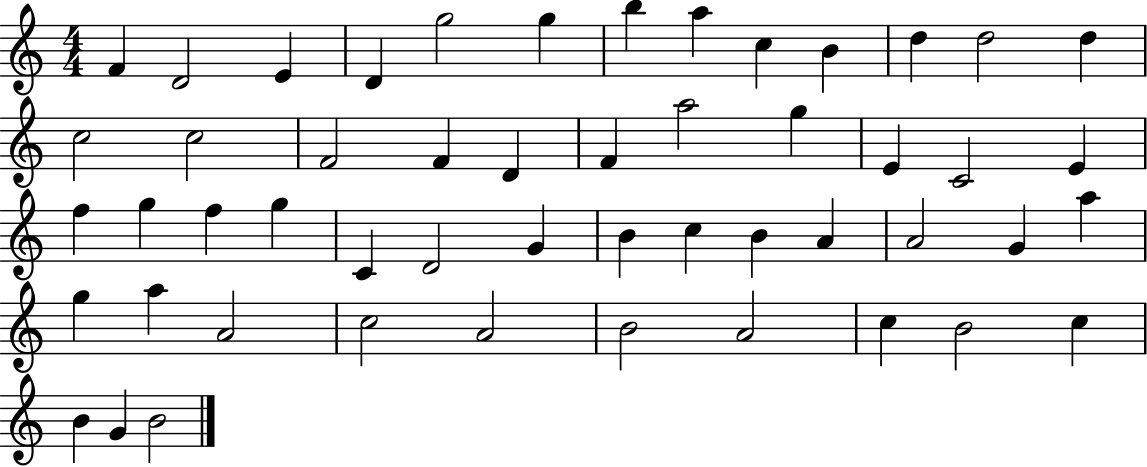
F4/q D4/h E4/q D4/q G5/h G5/q B5/q A5/q C5/q B4/q D5/q D5/h D5/q C5/h C5/h F4/h F4/q D4/q F4/q A5/h G5/q E4/q C4/h E4/q F5/q G5/q F5/q G5/q C4/q D4/h G4/q B4/q C5/q B4/q A4/q A4/h G4/q A5/q G5/q A5/q A4/h C5/h A4/h B4/h A4/h C5/q B4/h C5/q B4/q G4/q B4/h